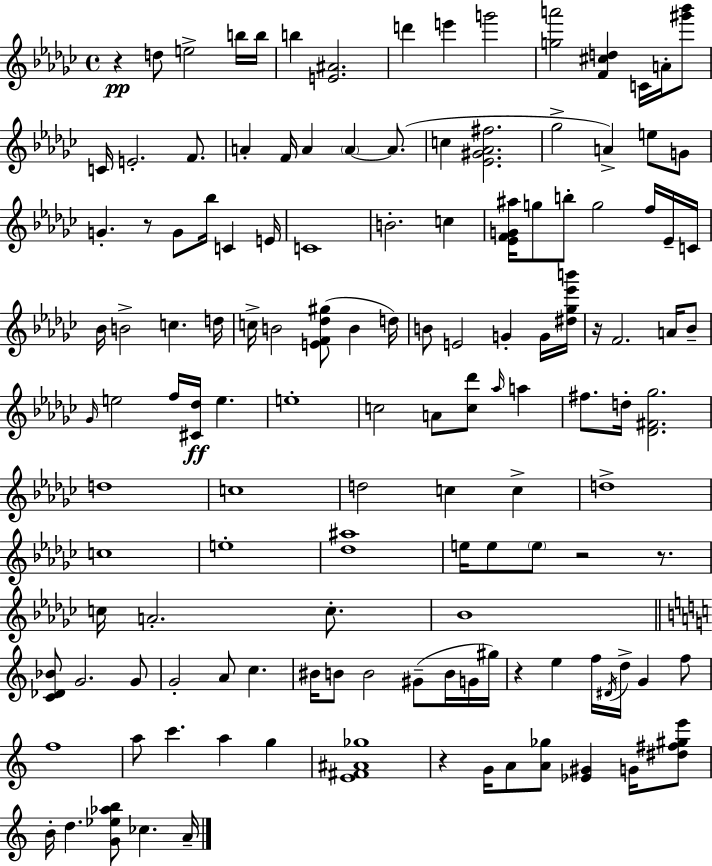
X:1
T:
M:C
L:1/8
K:Ebm
!pp!z2 =d !accent!=e4 =b/2 =b/2 | =b2 [=E^A]6 | =d'2 =e'2 =g'4 | [=g=a']4 [F^c=d]2 =C/2 .=A/2 [^g'b'] |
=C/2 .=E6 F3/2 | .=A2 F/2 =A2 =A2- (=A3/2 | =c2 [E^GA^f]6 | !accent!g4 !accent!=A2) =e =G |
.=G3 z =G b/2 =C2 =E/2 | =C8 | .=B6 =c2 | [EF=G^a]/2 =g .=b =g4 f/2 !tenuto!E/2 =C/2 |
B/2 !accent!=B4 =c3 =d/2 | !accent!=c/2 =B4 ([=EFd^g] =B2 =d/2) | =B =E4 .=G2 =G/2 [^d_g_e'=b']/2 | z/2 F6 =A/2 !tenuto!B |
{G/2} =e4 f/2 !ff![^Cd]/2 =e3 | .=e8 | =c4 =A [=cd'] {_a/2} =a2 | ^f3/2 .=d/2 [_D^Fg]6 |
=d8 | =c8 | =d4 =c2 !accent!=c2 | !accent!=d8 |
=c8 | .=e8 | [d^a]8 | =e/2 =e =e z4 z3/2 |
=c/2 .=A6 .=c3/2 | B8 ||
K:C
[C_D_B] G6 G | .G4 A c3 | ^B/2 =B =B4 (!tenuto!^G =B/2 =G/2 ^g/2) | z2 e2 f/2 {/^D/2} !accent!=d/2 G2 f |
f8 | a c'3 a2 g2 | [E^F^A_g]8 | z2 G/2 A [A_g] [_E^G]2 =G/2 [^d^f^g=e'] |
.B/2 d3 [G_e_ab] _c3 !tenuto!=A/2 |]